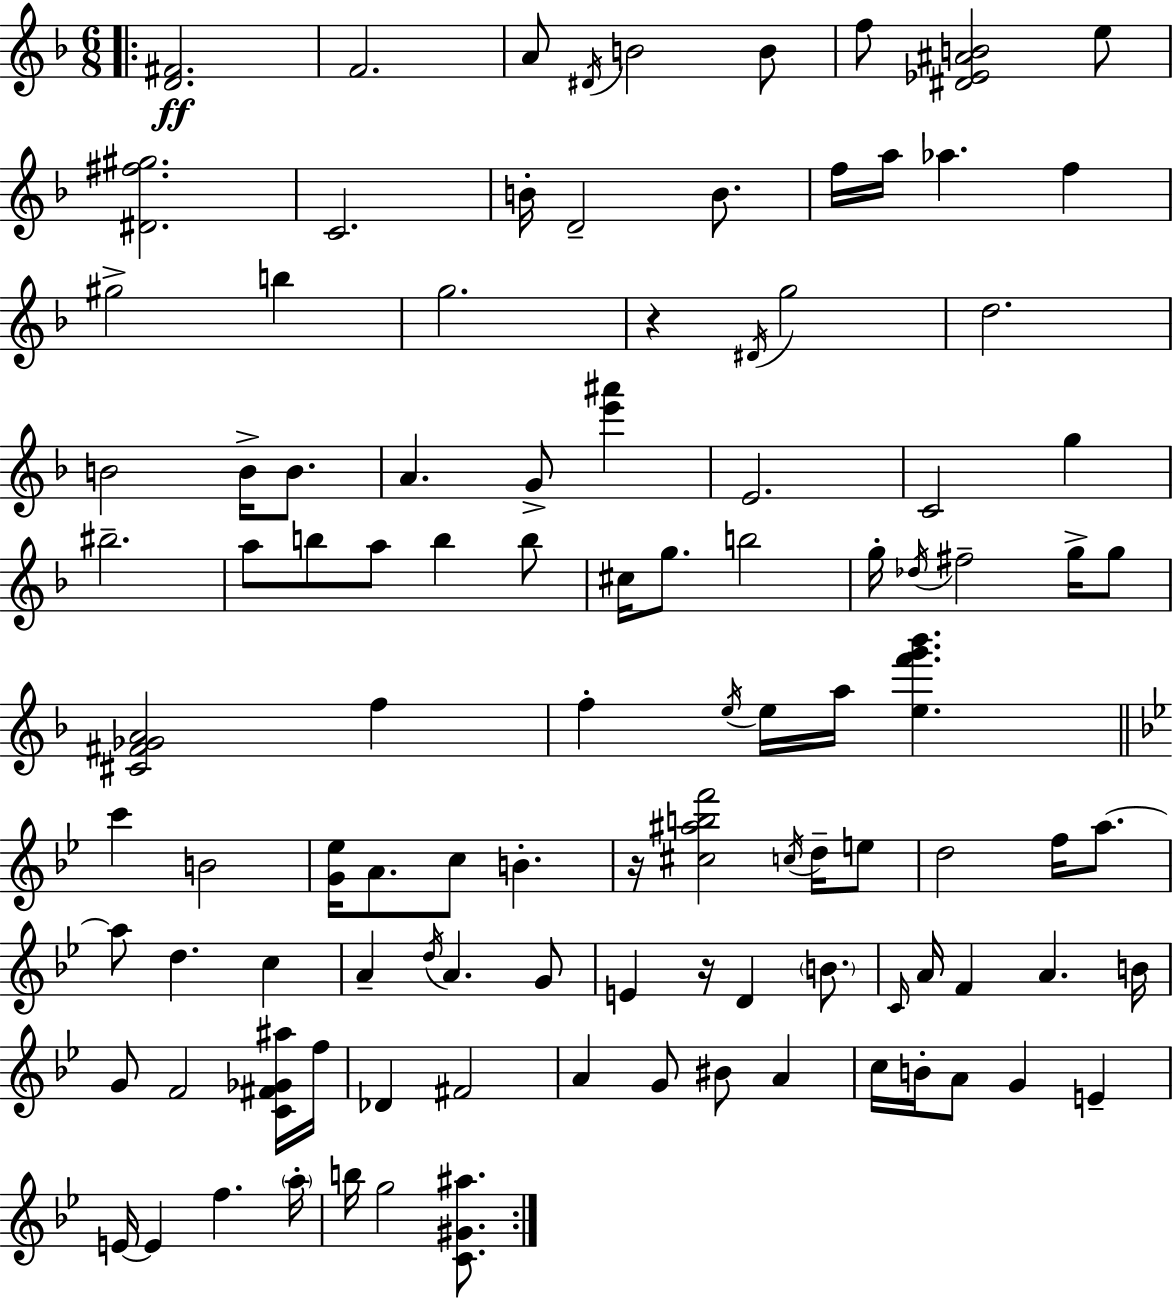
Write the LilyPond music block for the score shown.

{
  \clef treble
  \numericTimeSignature
  \time 6/8
  \key f \major
  \repeat volta 2 { \bar ".|:" <d' fis'>2.\ff | f'2. | a'8 \acciaccatura { dis'16 } b'2 b'8 | f''8 <dis' ees' ais' b'>2 e''8 | \break <dis' fis'' gis''>2. | c'2. | b'16-. d'2-- b'8. | f''16 a''16 aes''4. f''4 | \break gis''2-> b''4 | g''2. | r4 \acciaccatura { dis'16 } g''2 | d''2. | \break b'2 b'16-> b'8. | a'4. g'8-> <e''' ais'''>4 | e'2. | c'2 g''4 | \break bis''2.-- | a''8 b''8 a''8 b''4 b''8 | cis''16 g''8. b''2 | g''16-. \acciaccatura { des''16 } fis''2-- g''16-> g''8 | \break <cis' fis' ges' a'>2 f''4 | f''4-. \acciaccatura { e''16 } e''16 a''16 <e'' f''' g''' bes'''>4. | \bar "||" \break \key bes \major c'''4 b'2 | <g' ees''>16 a'8. c''8 b'4.-. | r16 <cis'' ais'' b'' f'''>2 \acciaccatura { c''16 } d''16-- e''8 | d''2 f''16 a''8.~ | \break a''8 d''4. c''4 | a'4-- \acciaccatura { d''16 } a'4. g'8 | e'4 r16 d'4 \parenthesize b'8. | \grace { c'16 } a'16 f'4 a'4. b'16 | \break g'8 f'2 <c' fis' ges' ais''>16 f''16 | des'4 fis'2 | a'4 g'8 bis'8 a'4 | c''16 b'16-. a'8 g'4 e'4-- | \break e'16~ e'4 f''4. \parenthesize a''16-. | b''16 g''2 <c' gis' ais''>8. | }
}